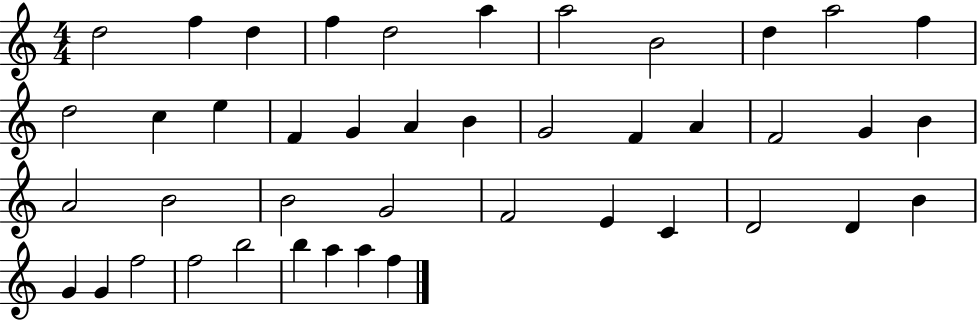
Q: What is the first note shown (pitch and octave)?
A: D5